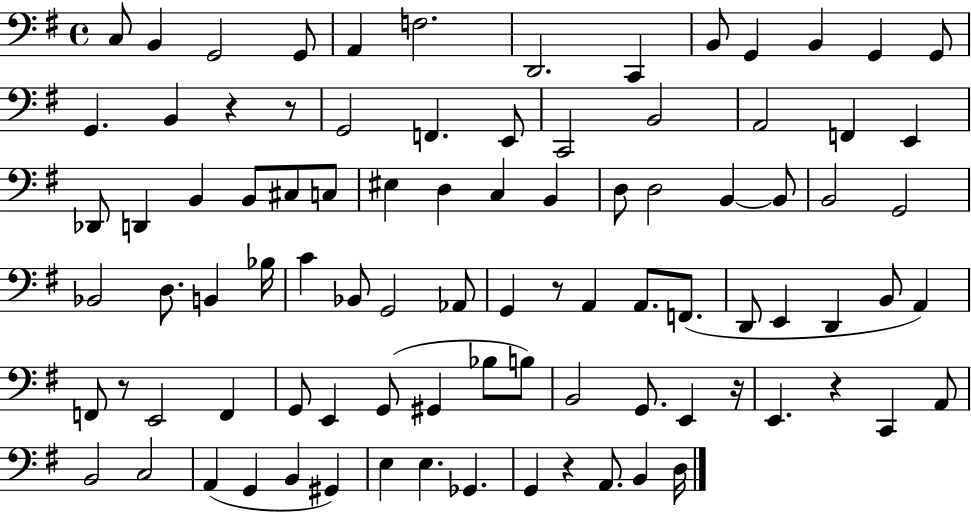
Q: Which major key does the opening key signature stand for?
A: G major